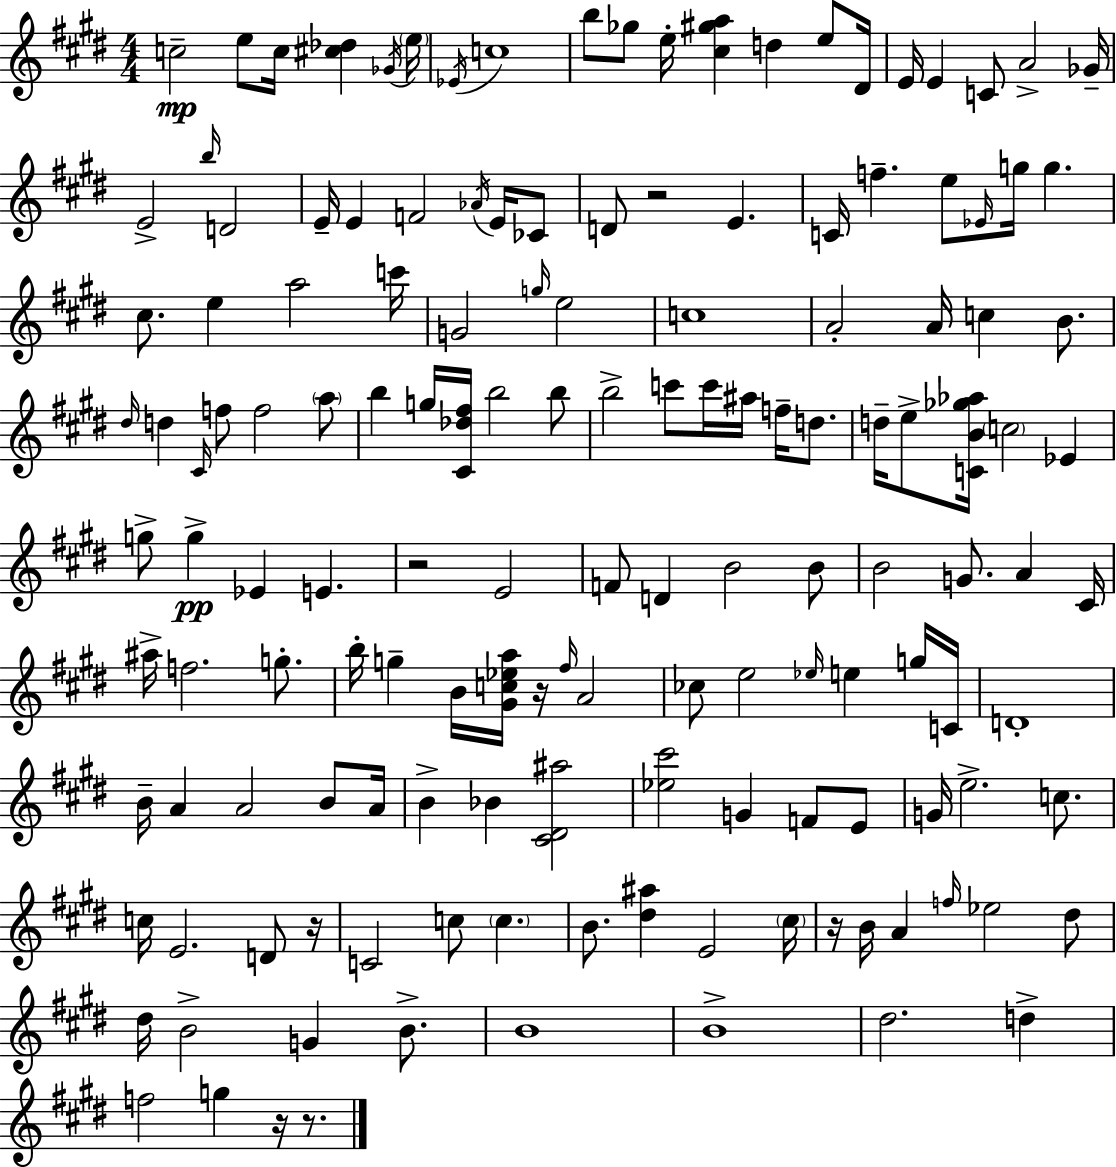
{
  \clef treble
  \numericTimeSignature
  \time 4/4
  \key e \major
  c''2--\mp e''8 c''16 <cis'' des''>4 \acciaccatura { ges'16 } \parenthesize e''16 | \acciaccatura { ees'16 } c''1 | b''8 ges''8 e''16-. <cis'' gis'' a''>4 d''4 e''8 dis'16 | e'16 e'4 c'8 a'2-> ges'16-- | \break e'2-> \grace { b''16 } d'2 | e'16-- e'4 f'2 \acciaccatura { aes'16 } e'16 ces'8 | d'8 r2 e'4. | c'16 f''4.-- e''8 \grace { ees'16 } g''16 g''4. | \break cis''8. e''4 a''2 c'''16 | g'2 \grace { g''16 } e''2 | c''1 | a'2-. a'16 c''4 b'8. | \break \grace { dis''16 } d''4 \grace { cis'16 } f''8 f''2 \parenthesize a''8 | b''4 g''16 <cis' des'' fis''>16 b''2 b''8 | b''2-> c'''8 c'''16 ais''16 f''16-- d''8. | d''16-- e''8-> <c' b' ges'' aes''>16 \parenthesize c''2 ees'4 | \break g''8-> g''4->\pp ees'4 e'4. | r2 e'2 | f'8 d'4 b'2 b'8 | b'2 g'8. a'4 cis'16 | \break ais''16-> f''2. g''8.-. | b''16-. g''4-- b'16 <gis' c'' ees'' a''>16 r16 \grace { fis''16 } a'2 | ces''8 e''2 \grace { ees''16 } e''4 g''16 c'16 | d'1-. | \break b'16-- a'4 a'2 b'8 a'16 | b'4-> bes'4 <cis' dis' ais''>2 | <ees'' cis'''>2 g'4 f'8 e'8 | g'16 e''2.-> c''8. | \break c''16 e'2. d'8 r16 | c'2 c''8 \parenthesize c''4. | b'8. <dis'' ais''>4 e'2 \parenthesize cis''16 | r16 b'16 a'4 \grace { f''16 } ees''2 dis''8 | \break dis''16 b'2-> g'4 b'8.-> | b'1 | b'1-> | dis''2. d''4-> | \break f''2 g''4 r16 r8. | \bar "|."
}